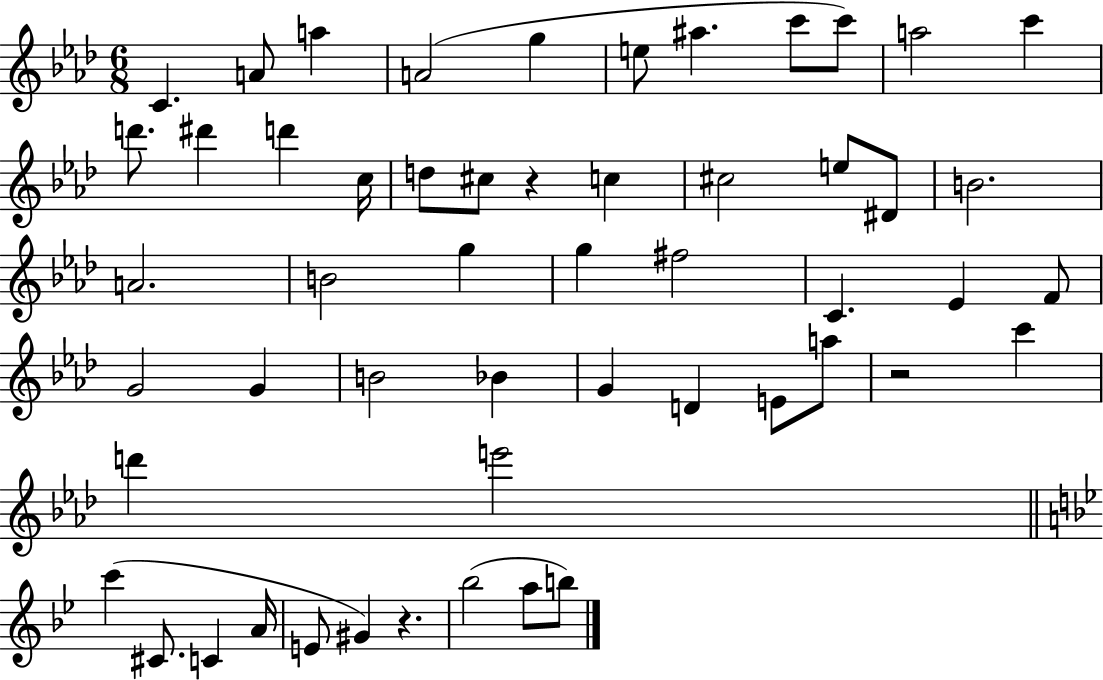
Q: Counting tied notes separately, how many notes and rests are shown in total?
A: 53